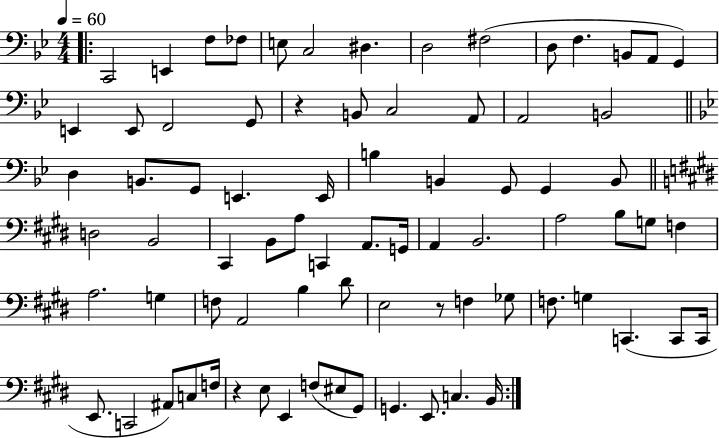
{
  \clef bass
  \numericTimeSignature
  \time 4/4
  \key bes \major
  \tempo 4 = 60
  \repeat volta 2 { \bar ".|:" c,2 e,4 f8 fes8 | e8 c2 dis4. | d2 fis2( | d8 f4. b,8 a,8 g,4) | \break e,4 e,8 f,2 g,8 | r4 b,8 c2 a,8 | a,2 b,2 | \bar "||" \break \key bes \major d4 b,8. g,8 e,4. e,16 | b4 b,4 g,8 g,4 b,8 | \bar "||" \break \key e \major d2 b,2 | cis,4 b,8 a8 c,4 a,8. g,16 | a,4 b,2. | a2 b8 g8 f4 | \break a2. g4 | f8 a,2 b4 dis'8 | e2 r8 f4 ges8 | f8. g4 c,4.( c,8 c,16 | \break e,8. c,2 ais,8) c8 f16 | r4 e8 e,4 f8( eis8 gis,8) | g,4. e,8. c4. b,16 | }
}